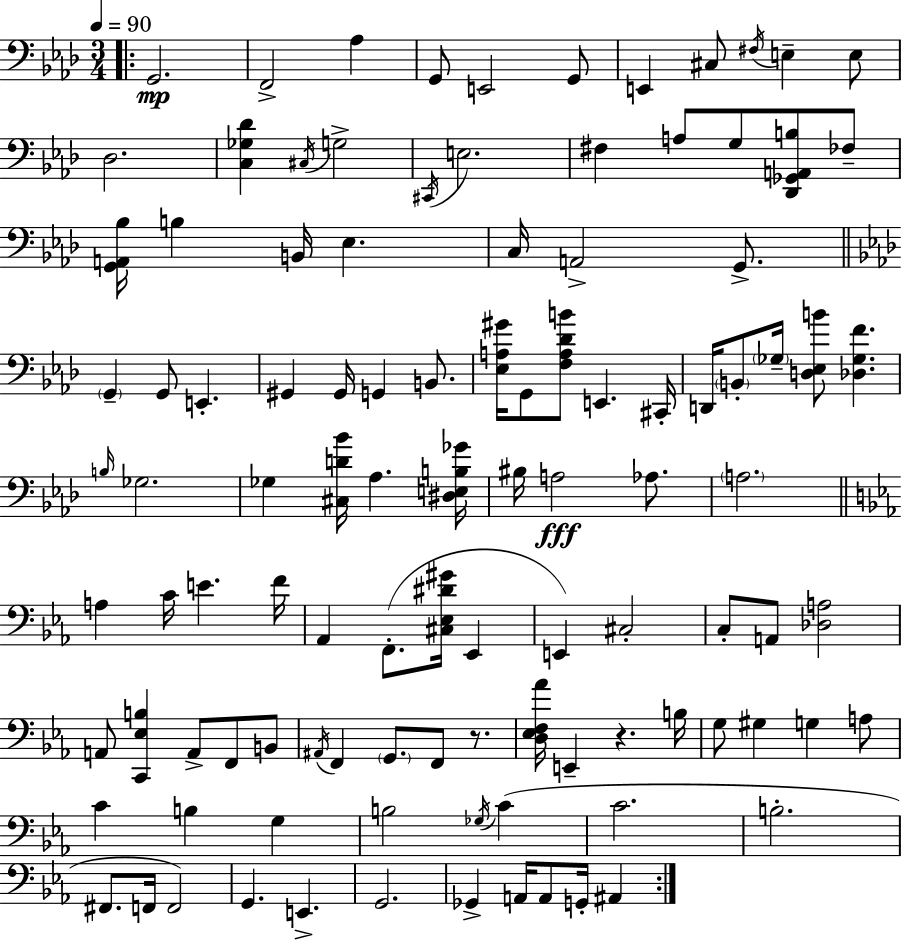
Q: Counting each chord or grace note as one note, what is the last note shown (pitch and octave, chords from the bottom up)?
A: A#2